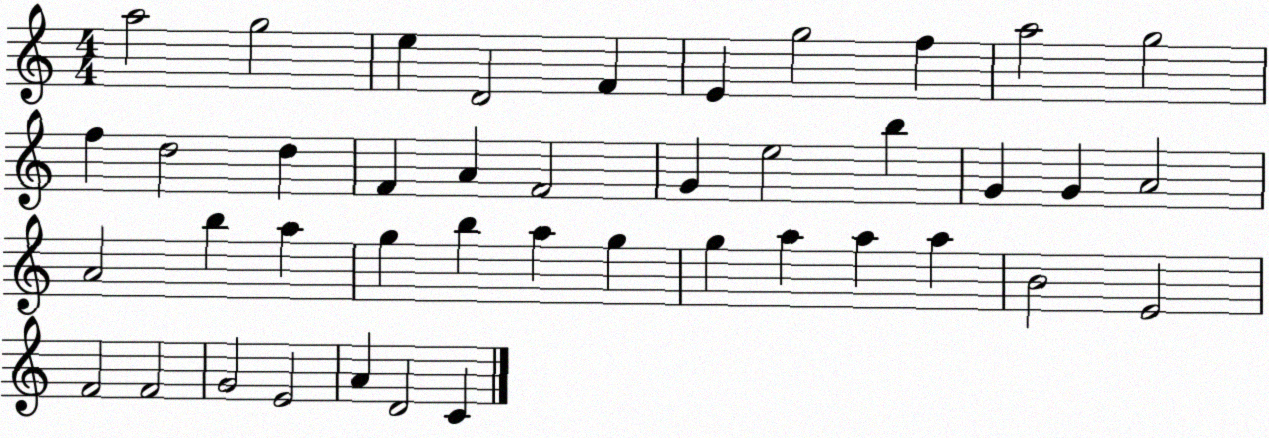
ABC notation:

X:1
T:
M:4/4
L:1/8
K:C
a4 g4 | e2 D4 F2 | E2 g4 f2 | a4 g4 |
f2 d4 d2 | F2 A2 F4 | G2 e4 b2 | G2 G2 A4 |
A4 b2 a2 | g2 b2 a2 g2 | g2 a2 a2 a2 | B4 E4 |
F4 F4 | G4 E4 | A2 D4 C2 |]